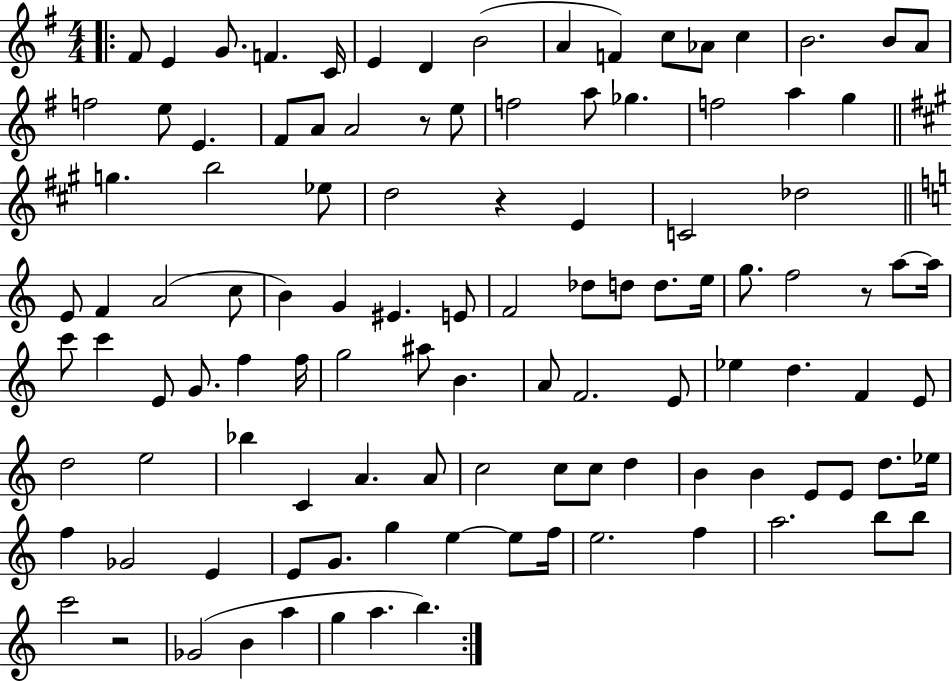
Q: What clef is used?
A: treble